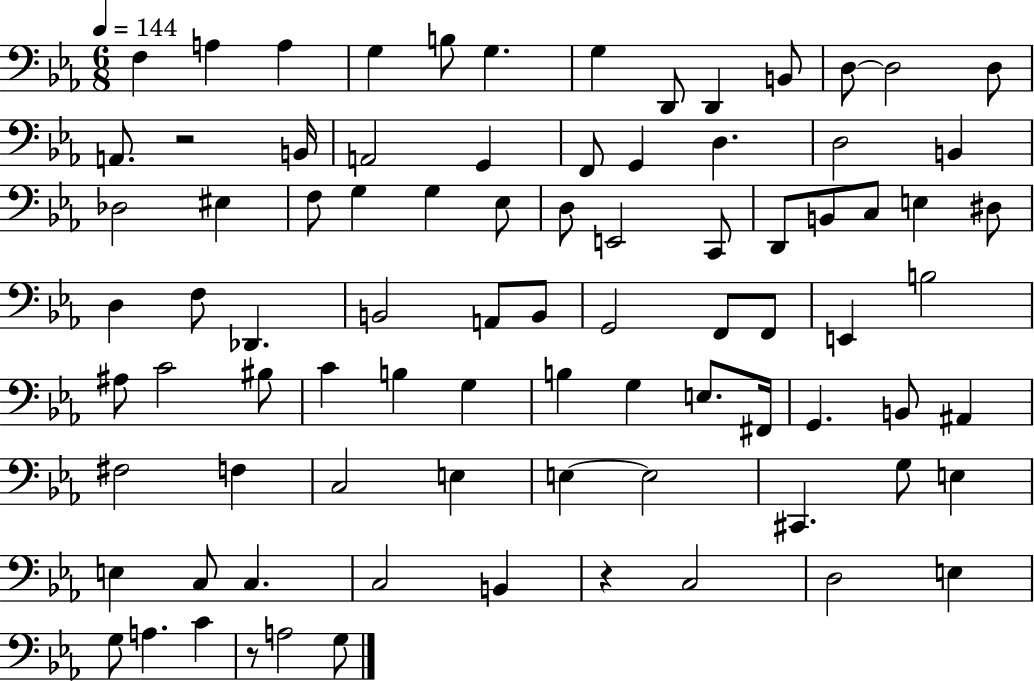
X:1
T:
M:6/8
L:1/8
Q:1/4=144
K:Eb clef=bass
F,2 =A,2 =A,2 | G,2 =B, G,3 | G,2 D,, D,,2 =B,, | D,- D,4 D, |
=A,,3/2 z4 =B,,/2 | =A,,4 G,,2 | F,, G,,2 D,3 | D,4 =B,,2 |
_D,4 ^E,2 | F, G,2 G,2 E, | D, =E,,4 C,, | D,, =B,, C, =E,2 ^D, |
D,2 F, _D,,3 | =B,,4 =A,, =B,, | G,,4 F,, F,, | =E,,2 =B,4 |
^A, C4 ^B, | C2 =B,2 G,2 | =B,2 G,2 =E,3/2 ^F,,/2 | G,,3 =B,, ^A,,2 |
^F,4 =F,2 | C,4 =E,2 | =E,2- =E,4 | ^C,,3 G, =E,2 |
=E,2 C, C,3 | C,4 =B,,2 | z2 C,4 | D,4 =E,2 |
G, =A,3 C2 | z =A,4 G, |]